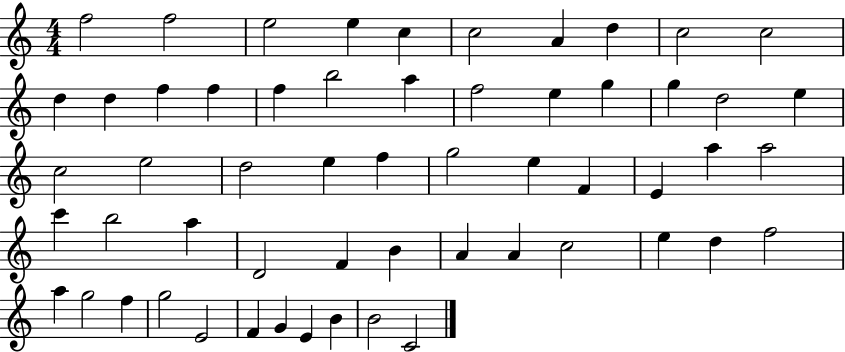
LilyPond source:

{
  \clef treble
  \numericTimeSignature
  \time 4/4
  \key c \major
  f''2 f''2 | e''2 e''4 c''4 | c''2 a'4 d''4 | c''2 c''2 | \break d''4 d''4 f''4 f''4 | f''4 b''2 a''4 | f''2 e''4 g''4 | g''4 d''2 e''4 | \break c''2 e''2 | d''2 e''4 f''4 | g''2 e''4 f'4 | e'4 a''4 a''2 | \break c'''4 b''2 a''4 | d'2 f'4 b'4 | a'4 a'4 c''2 | e''4 d''4 f''2 | \break a''4 g''2 f''4 | g''2 e'2 | f'4 g'4 e'4 b'4 | b'2 c'2 | \break \bar "|."
}